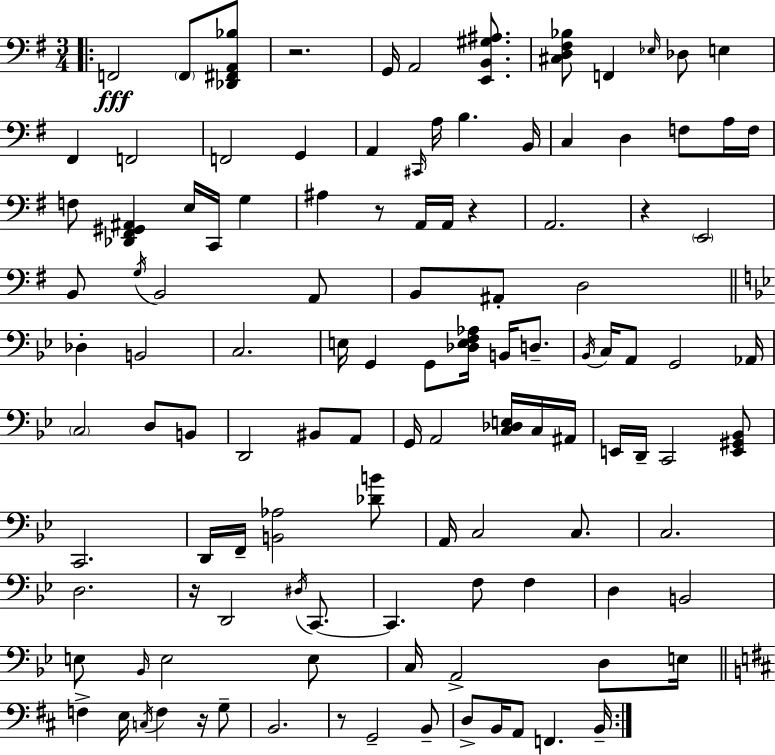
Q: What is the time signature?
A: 3/4